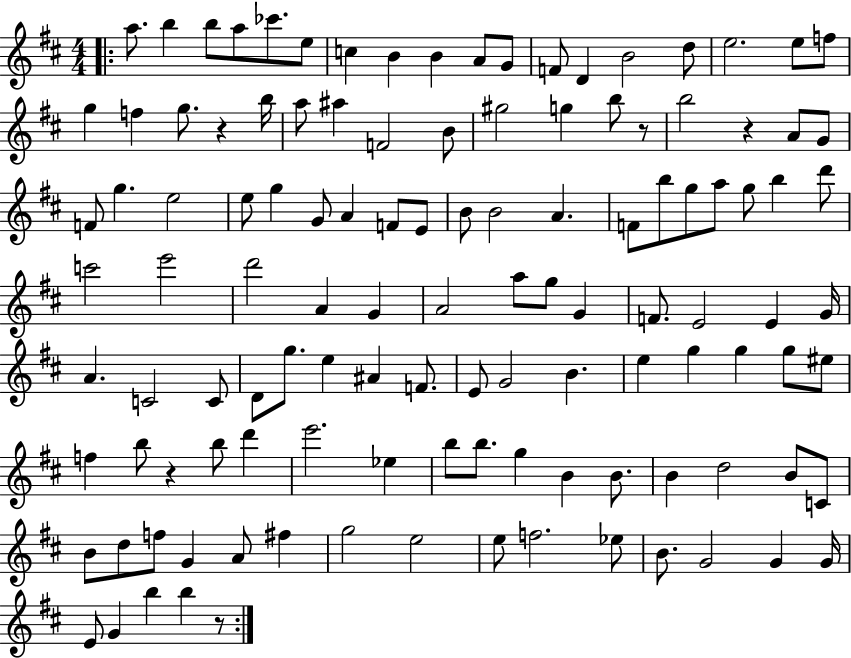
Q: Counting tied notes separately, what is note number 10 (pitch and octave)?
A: A4